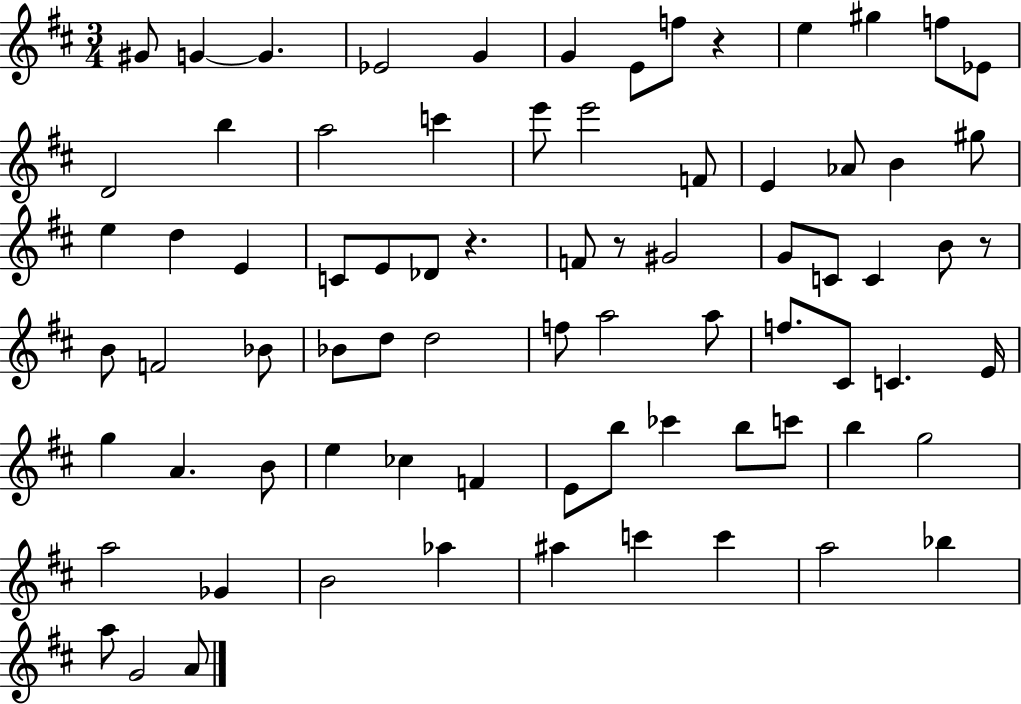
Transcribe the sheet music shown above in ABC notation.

X:1
T:
M:3/4
L:1/8
K:D
^G =G2- =G3 | _E4 G2 | G2 E =f z2 | e2 ^g2 =f _E |
D4 b2 | a4 =c'2 | e' e'4 =F | E2 _A B2 ^g |
e2 d2 E2 | =C E _D z3 | =F z ^G4 | G =C =C2 B z |
B =F4 _B | _B d d4 | =f a4 a | =f3/2 C =C3 E/2 |
g2 A3 B | e2 _c2 =F2 | E b _c'2 b =c' | b2 g4 |
a4 _G2 | B4 _a2 | ^a2 =c'2 =c'2 | a4 _b2 |
a G4 A |]